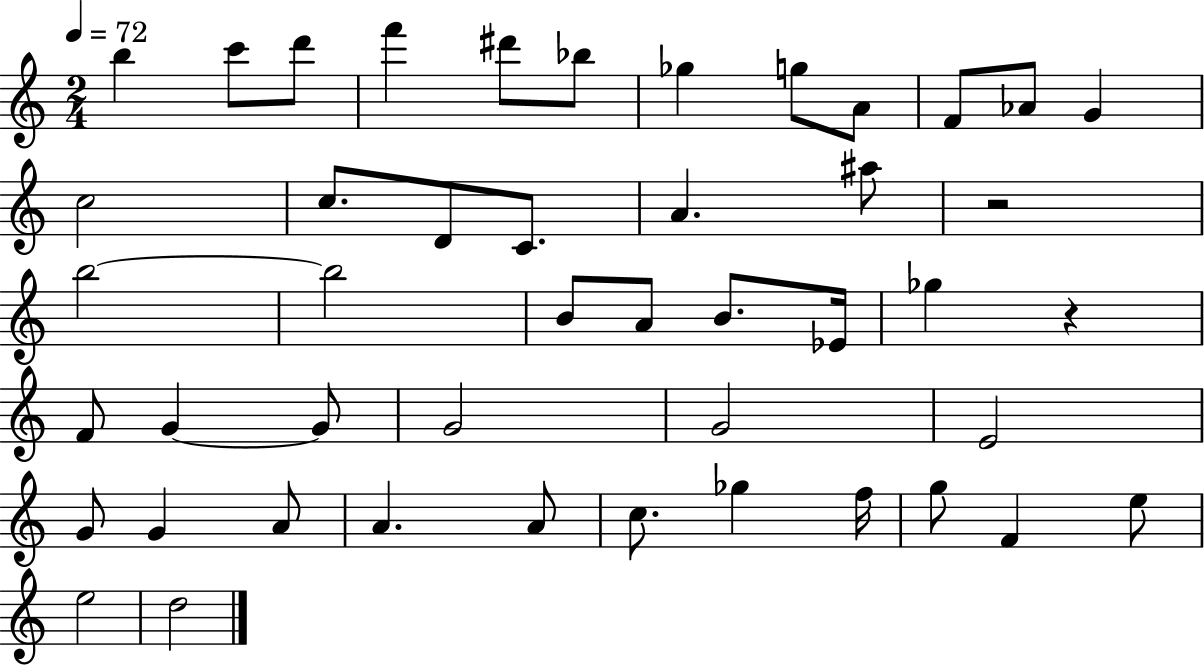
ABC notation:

X:1
T:
M:2/4
L:1/8
Q:1/4=72
K:C
b2 c' d' | f'2 ^d' _b | _g2 =g A | F _A G2 |
c4 | c3/2 D C3/2 | A3 ^a | z4 |
b4- | b4 | B A B3/2 _E/2 | _g2 z2 |
F G2- G | G4 | G4 | E4 |
G G2 A | A3 A | c3/2 _g2 f/2 | g F2 e |
e4 | d4 |]